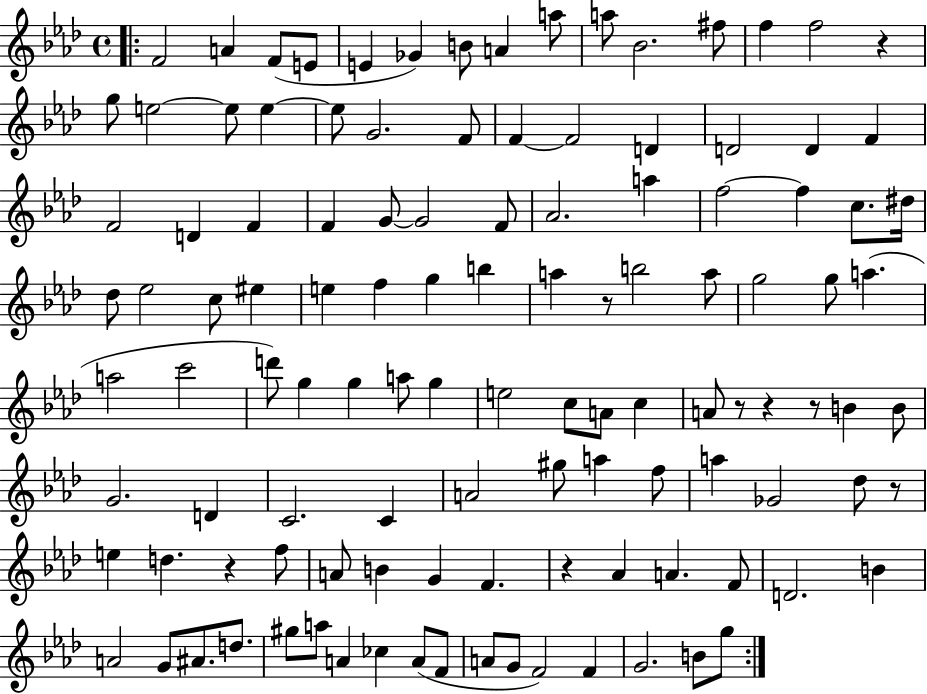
{
  \clef treble
  \time 4/4
  \defaultTimeSignature
  \key aes \major
  \repeat volta 2 { \bar ".|:" f'2 a'4 f'8( e'8 | e'4 ges'4) b'8 a'4 a''8 | a''8 bes'2. fis''8 | f''4 f''2 r4 | \break g''8 e''2~ e''8 e''4~ | e''8 g'2. f'8 | f'4~ f'2 d'4 | d'2 d'4 f'4 | \break f'2 d'4 f'4 | f'4 g'8~ g'2 f'8 | aes'2. a''4 | f''2~ f''4 c''8. dis''16 | \break des''8 ees''2 c''8 eis''4 | e''4 f''4 g''4 b''4 | a''4 r8 b''2 a''8 | g''2 g''8 a''4.( | \break a''2 c'''2 | d'''8) g''4 g''4 a''8 g''4 | e''2 c''8 a'8 c''4 | a'8 r8 r4 r8 b'4 b'8 | \break g'2. d'4 | c'2. c'4 | a'2 gis''8 a''4 f''8 | a''4 ges'2 des''8 r8 | \break e''4 d''4. r4 f''8 | a'8 b'4 g'4 f'4. | r4 aes'4 a'4. f'8 | d'2. b'4 | \break a'2 g'8 ais'8. d''8. | gis''8 a''8 a'4 ces''4 a'8( f'8 | a'8 g'8 f'2) f'4 | g'2. b'8 g''8 | \break }
}